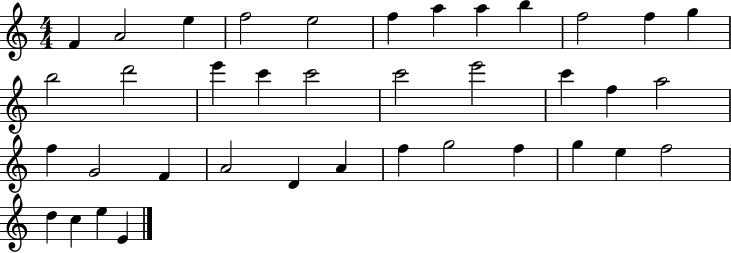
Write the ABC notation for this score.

X:1
T:
M:4/4
L:1/8
K:C
F2 A4 e2 | f4 e4 | f2 a2 a2 b2 | f4 f2 g2 |
b4 d'4 | e'2 c'2 c'4 | c'4 e'4 | c'2 f2 a4 |
f2 G4 F2 | A4 D2 A2 | f2 g4 f2 | g2 e2 f4 |
d2 c2 e2 E2 |]